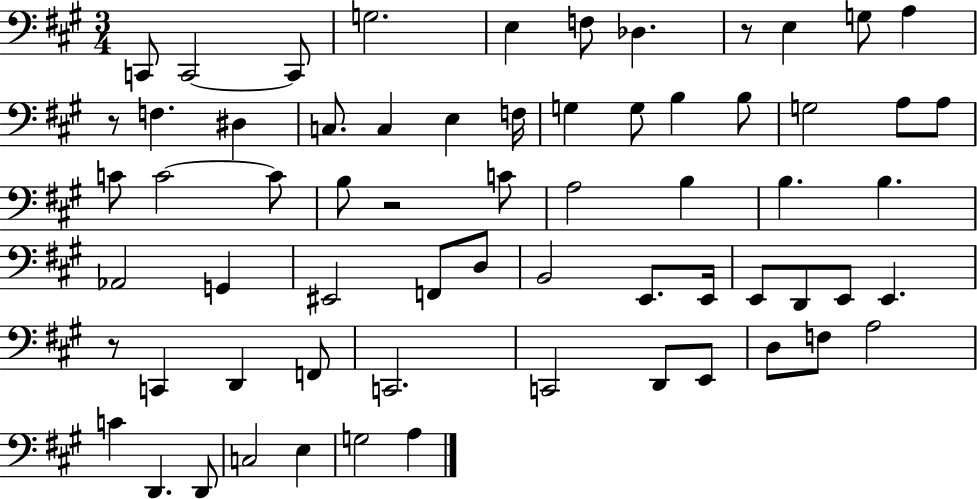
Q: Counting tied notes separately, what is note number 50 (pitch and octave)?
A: D2